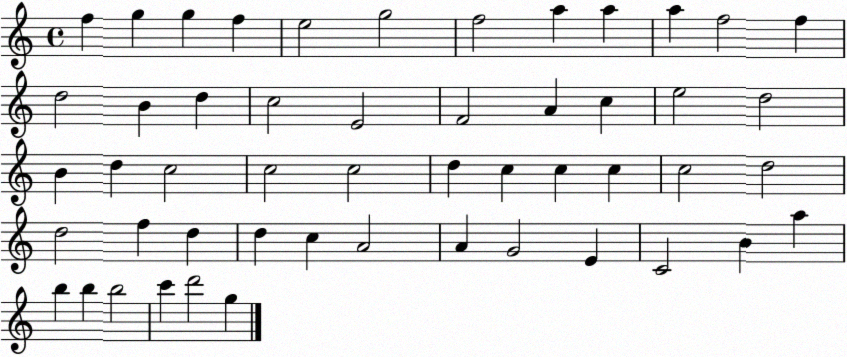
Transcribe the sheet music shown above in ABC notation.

X:1
T:
M:C
L:1/8
K:C
f2 g2 g2 f2 | e4 g4 | f4 a2 a2 | a2 f4 f2 |
d4 B2 d2 | c4 E4 | F4 A2 c2 | e4 d4 |
B2 d2 c4 | c4 c4 | d2 c2 c2 c2 | c4 d4 |
d4 f2 d2 | d2 c2 A4 | A2 G4 E2 | C4 B2 a2 |
b2 b2 b4 | c'2 d'4 g2 |]